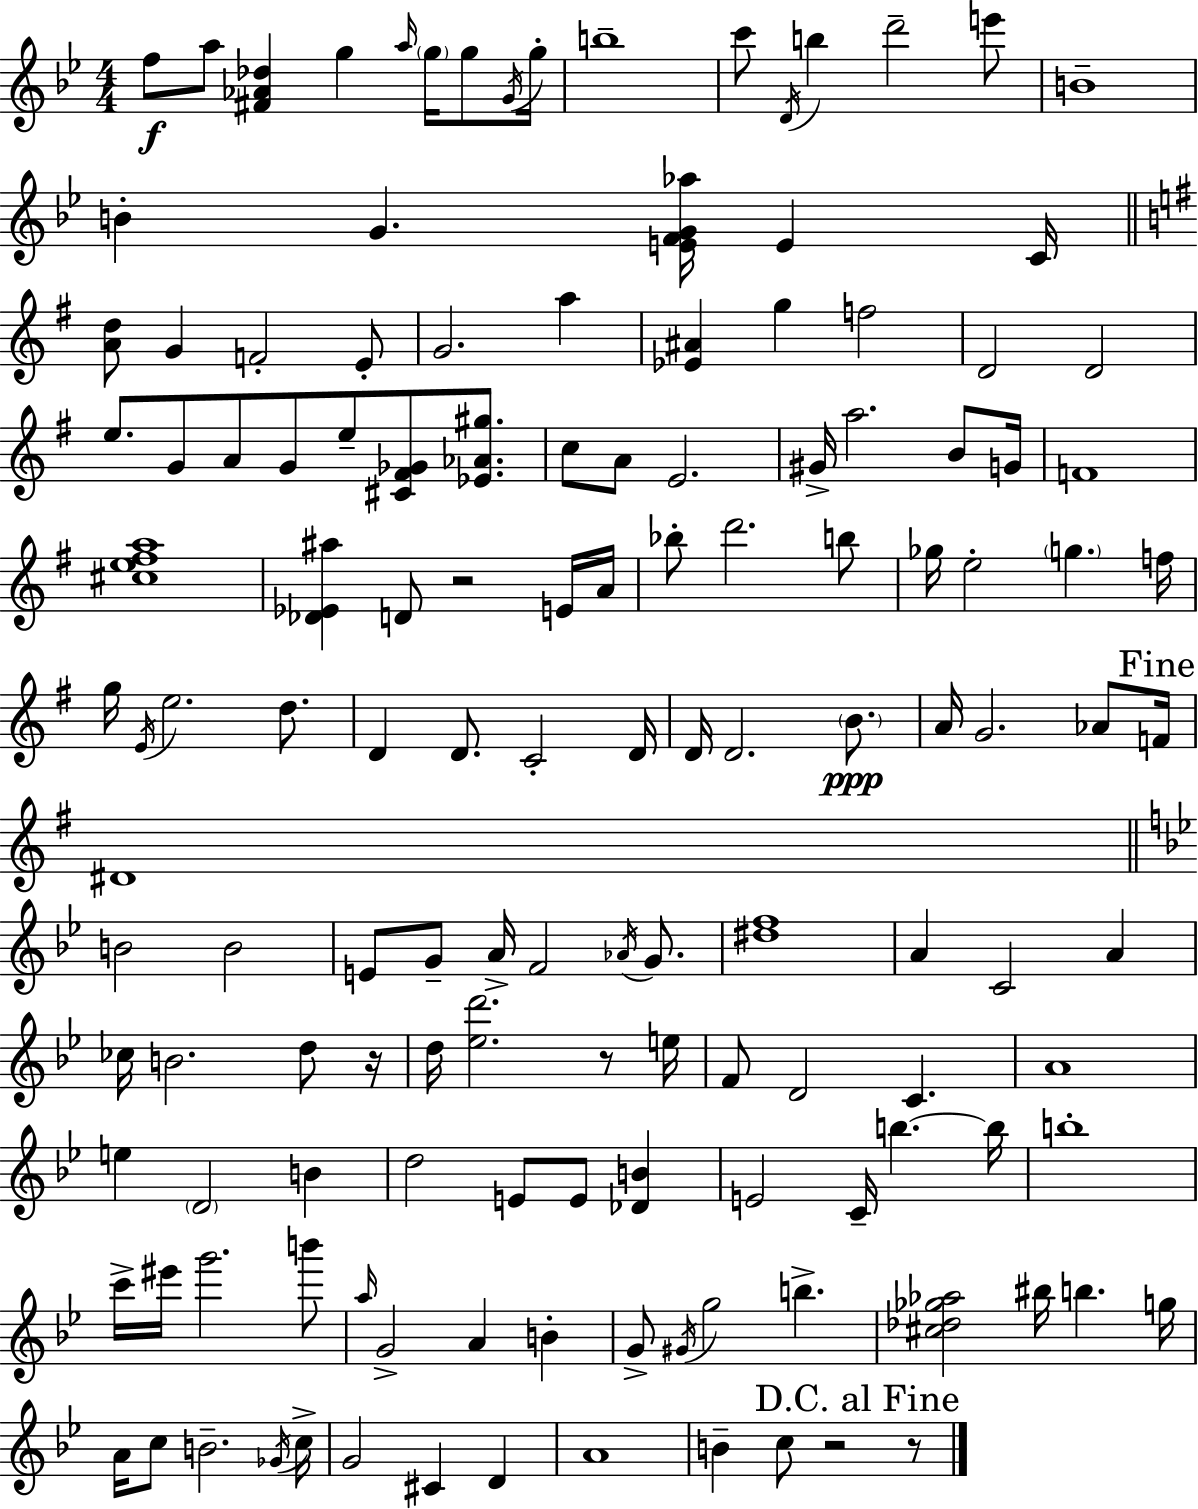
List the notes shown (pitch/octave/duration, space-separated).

F5/e A5/e [F#4,Ab4,Db5]/q G5/q {A5/s} G5/s G5/e {G4/s} G5/s B5/w C6/e {D4/s} B5/q D6/h E6/e B4/w B4/q G4/q. [E4,F4,G4,Ab5]/s E4/q C4/s [A4,D5]/e G4/q F4/h E4/e G4/h. A5/q [Eb4,A#4]/q G5/q F5/h D4/h D4/h E5/e. G4/e A4/e G4/e E5/e [C#4,F#4,Gb4]/e [Eb4,Ab4,G#5]/e. C5/e A4/e E4/h. G#4/s A5/h. B4/e G4/s F4/w [C#5,E5,F#5,A5]/w [Db4,Eb4,A#5]/q D4/e R/h E4/s A4/s Bb5/e D6/h. B5/e Gb5/s E5/h G5/q. F5/s G5/s {E4/s} E5/h. D5/e. D4/q D4/e. C4/h D4/s D4/s D4/h. B4/e. A4/s G4/h. Ab4/e F4/s D#4/w B4/h B4/h E4/e G4/e A4/s F4/h {Ab4/s} G4/e. [D#5,F5]/w A4/q C4/h A4/q Cb5/s B4/h. D5/e R/s D5/s [Eb5,D6]/h. R/e E5/s F4/e D4/h C4/q. A4/w E5/q D4/h B4/q D5/h E4/e E4/e [Db4,B4]/q E4/h C4/s B5/q. B5/s B5/w C6/s E#6/s G6/h. B6/e {A5/s} G4/h A4/q B4/q G4/e {G#4/s} G5/h B5/q. [C#5,Db5,Gb5,Ab5]/h B#5/s B5/q. G5/s A4/s C5/e B4/h. {Gb4/s} C5/s G4/h C#4/q D4/q A4/w B4/q C5/e R/h R/e